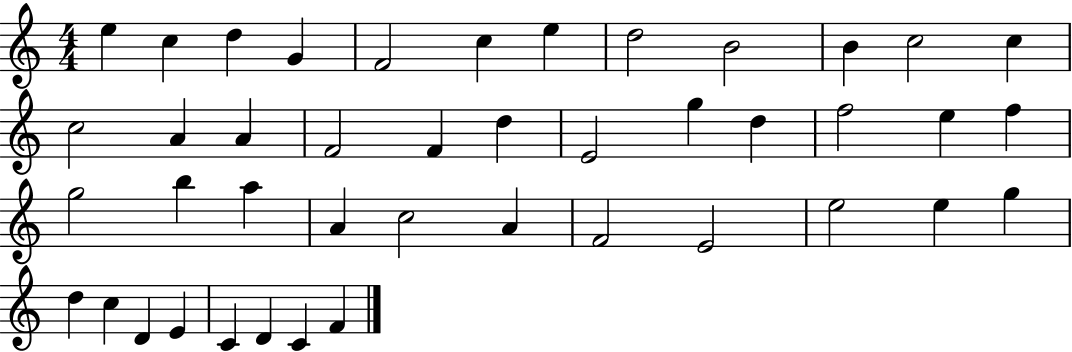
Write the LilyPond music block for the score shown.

{
  \clef treble
  \numericTimeSignature
  \time 4/4
  \key c \major
  e''4 c''4 d''4 g'4 | f'2 c''4 e''4 | d''2 b'2 | b'4 c''2 c''4 | \break c''2 a'4 a'4 | f'2 f'4 d''4 | e'2 g''4 d''4 | f''2 e''4 f''4 | \break g''2 b''4 a''4 | a'4 c''2 a'4 | f'2 e'2 | e''2 e''4 g''4 | \break d''4 c''4 d'4 e'4 | c'4 d'4 c'4 f'4 | \bar "|."
}